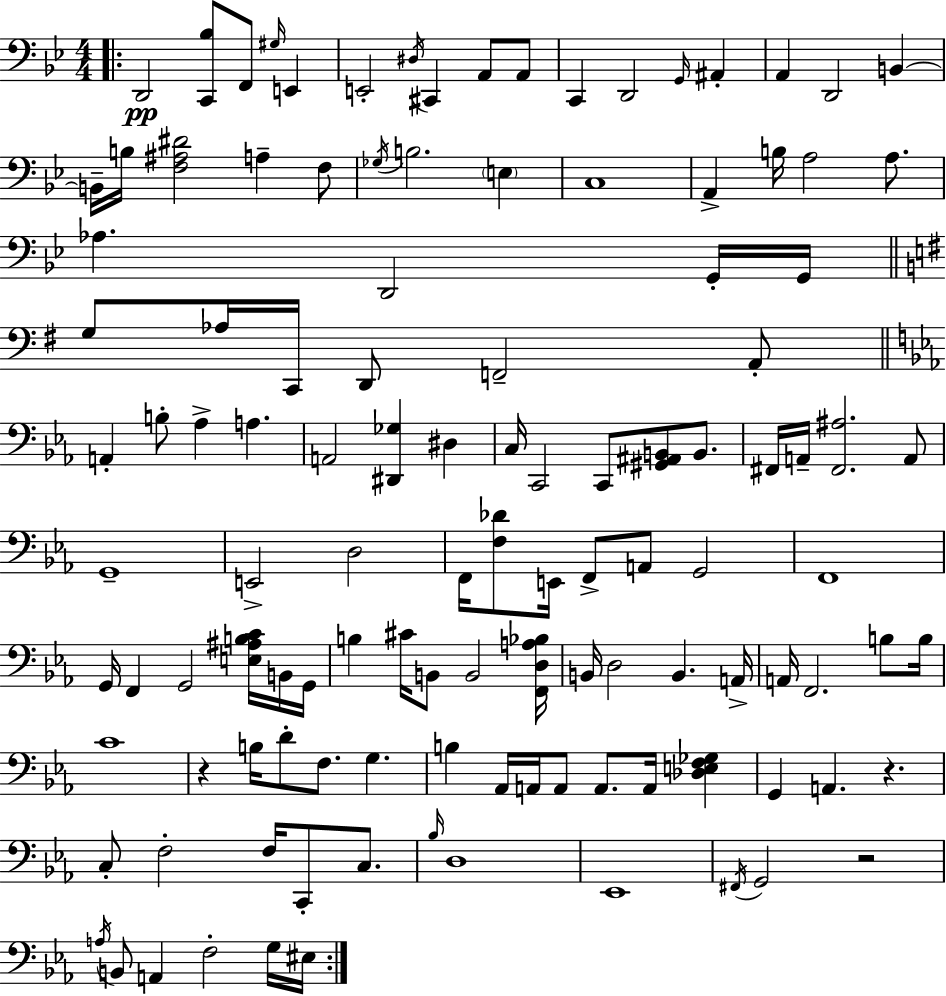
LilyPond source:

{
  \clef bass
  \numericTimeSignature
  \time 4/4
  \key bes \major
  \repeat volta 2 { \bar ".|:" d,2\pp <c, bes>8 f,8 \grace { gis16 } e,4 | e,2-. \acciaccatura { dis16 } cis,4 a,8 a,8 | c,4 d,2 \grace { g,16 } ais,4-. | a,4 d,2 b,4~ | \break b,16-- b16 <f ais dis'>2 a4-- f8 | \acciaccatura { ges16 } b2. \parenthesize e4 | c1 | a,4-> b16 a2 a8. | \break aes4. d,2 g,16-. g,16 | \bar "||" \break \key e \minor g8 aes16 c,16 d,8 f,2-- a,8-. | \bar "||" \break \key ees \major a,4-. b8-. aes4-> a4. | a,2 <dis, ges>4 dis4 | c16 c,2 c,8 <gis, ais, b,>8 b,8. | fis,16 a,16-- <fis, ais>2. a,8 | \break g,1-- | e,2-> d2 | f,16 <f des'>8 e,16 f,8-> a,8 g,2 | f,1 | \break g,16 f,4 g,2 <e ais b c'>16 b,16 g,16 | b4 cis'16 b,8 b,2 <f, d a bes>16 | b,16 d2 b,4. a,16-> | a,16 f,2. b8 b16 | \break c'1 | r4 b16 d'8-. f8. g4. | b4 aes,16 a,16 a,8 a,8. a,16 <des e f ges>4 | g,4 a,4. r4. | \break c8-. f2-. f16 c,8-. c8. | \grace { bes16 } d1 | ees,1 | \acciaccatura { fis,16 } g,2 r2 | \break \acciaccatura { a16 } b,8 a,4 f2-. g16 eis16 | }
}